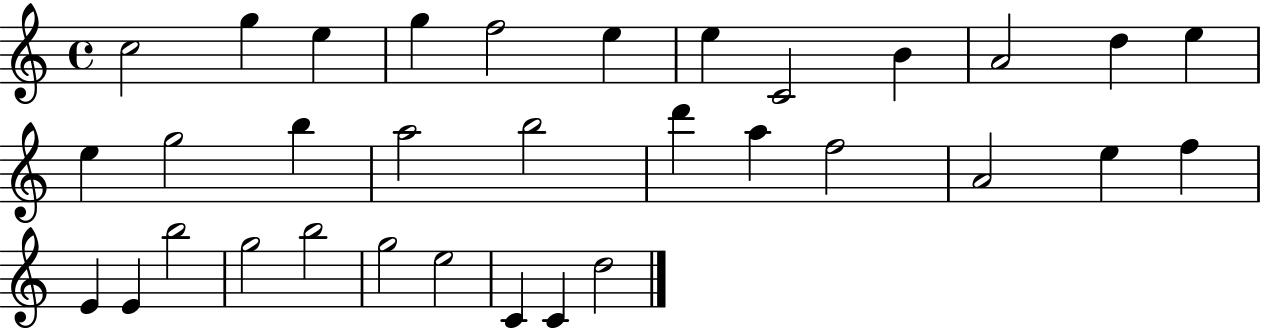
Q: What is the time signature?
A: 4/4